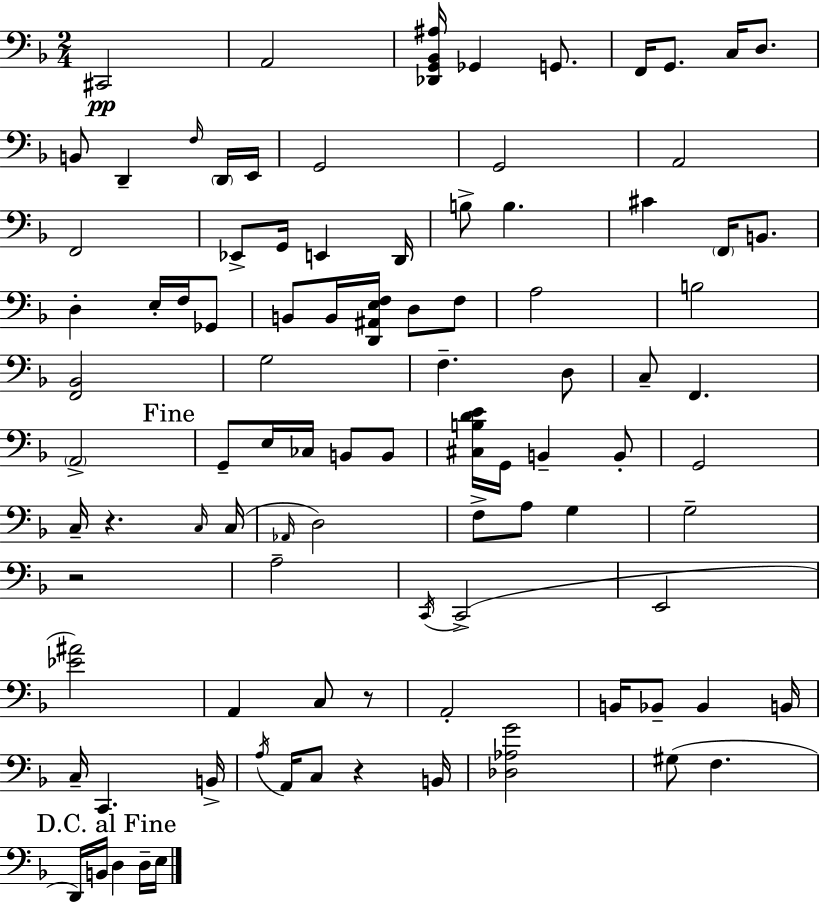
C#2/h A2/h [Db2,G2,Bb2,A#3]/s Gb2/q G2/e. F2/s G2/e. C3/s D3/e. B2/e D2/q {F3/s} D2/s E2/s G2/h G2/h A2/h F2/h Eb2/e G2/s E2/q D2/s B3/e B3/q. C#4/q F2/s B2/e. D3/q E3/s F3/s Gb2/e B2/e B2/s [D2,A#2,E3,F3]/s D3/e F3/e A3/h B3/h [F2,Bb2]/h G3/h F3/q. D3/e C3/e F2/q. A2/h G2/e E3/s Cb3/s B2/e B2/e [C#3,B3,D4,E4]/s G2/s B2/q B2/e G2/h C3/s R/q. {C3/s} C3/s {Ab2/s} D3/h F3/e A3/e G3/q G3/h R/h A3/h {C2/s} C2/h E2/h [Eb4,A#4]/h A2/q C3/e R/e A2/h B2/s Bb2/e Bb2/q B2/s C3/s C2/q. B2/s {A3/s} A2/s C3/e R/q B2/s [Db3,Ab3,G4]/h G#3/e F3/q. D2/s B2/s D3/q D3/s E3/s